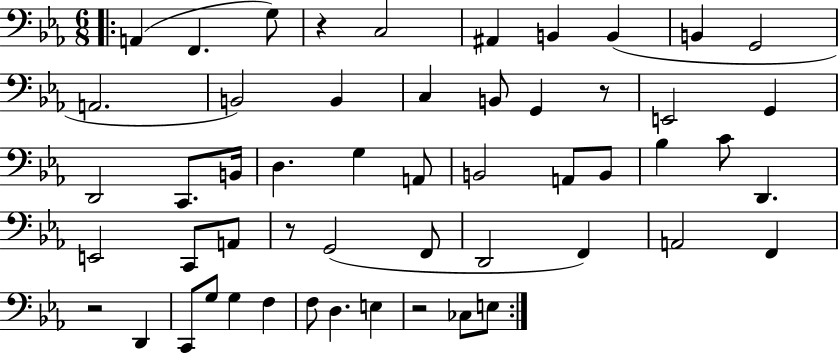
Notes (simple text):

A2/q F2/q. G3/e R/q C3/h A#2/q B2/q B2/q B2/q G2/h A2/h. B2/h B2/q C3/q B2/e G2/q R/e E2/h G2/q D2/h C2/e. B2/s D3/q. G3/q A2/e B2/h A2/e B2/e Bb3/q C4/e D2/q. E2/h C2/e A2/e R/e G2/h F2/e D2/h F2/q A2/h F2/q R/h D2/q C2/e G3/e G3/q F3/q F3/e D3/q. E3/q R/h Cb3/e E3/e